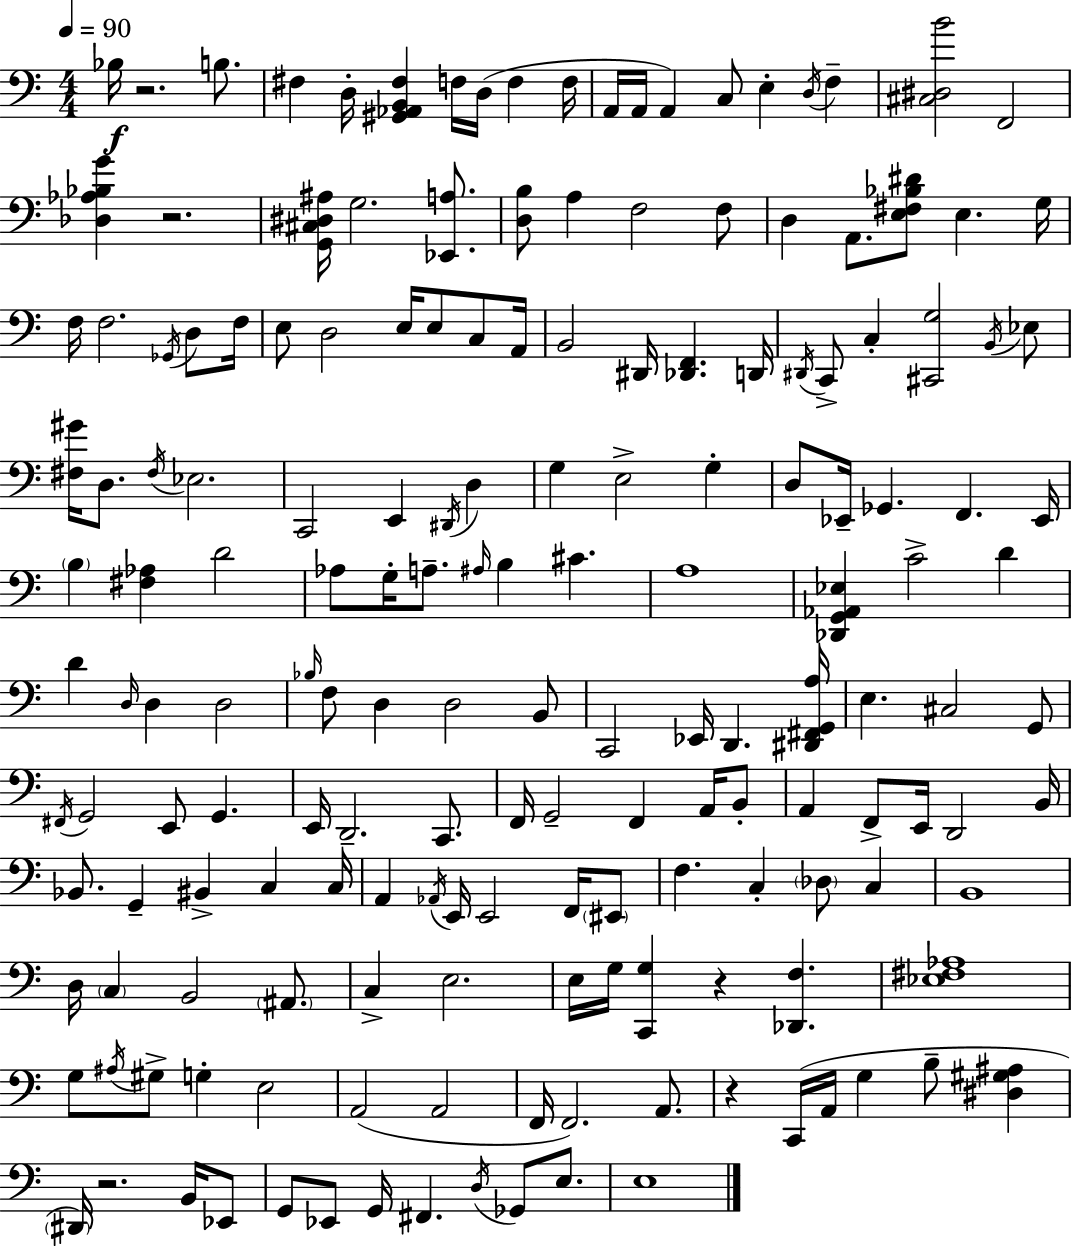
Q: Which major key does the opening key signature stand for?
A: C major